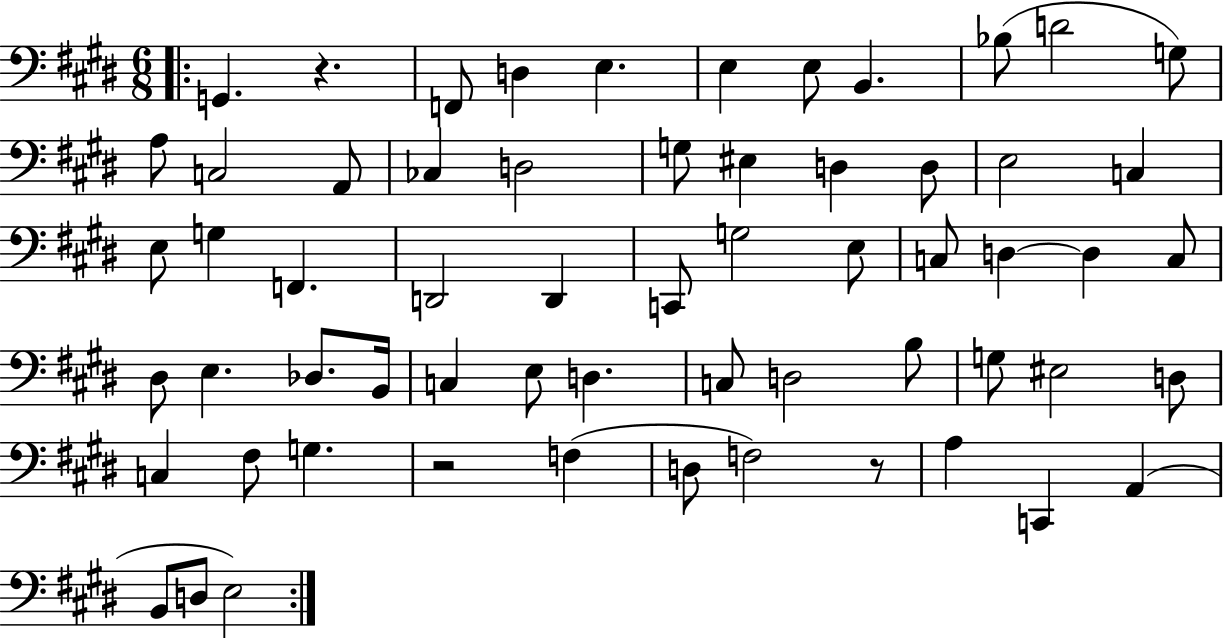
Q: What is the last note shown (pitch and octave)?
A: E3